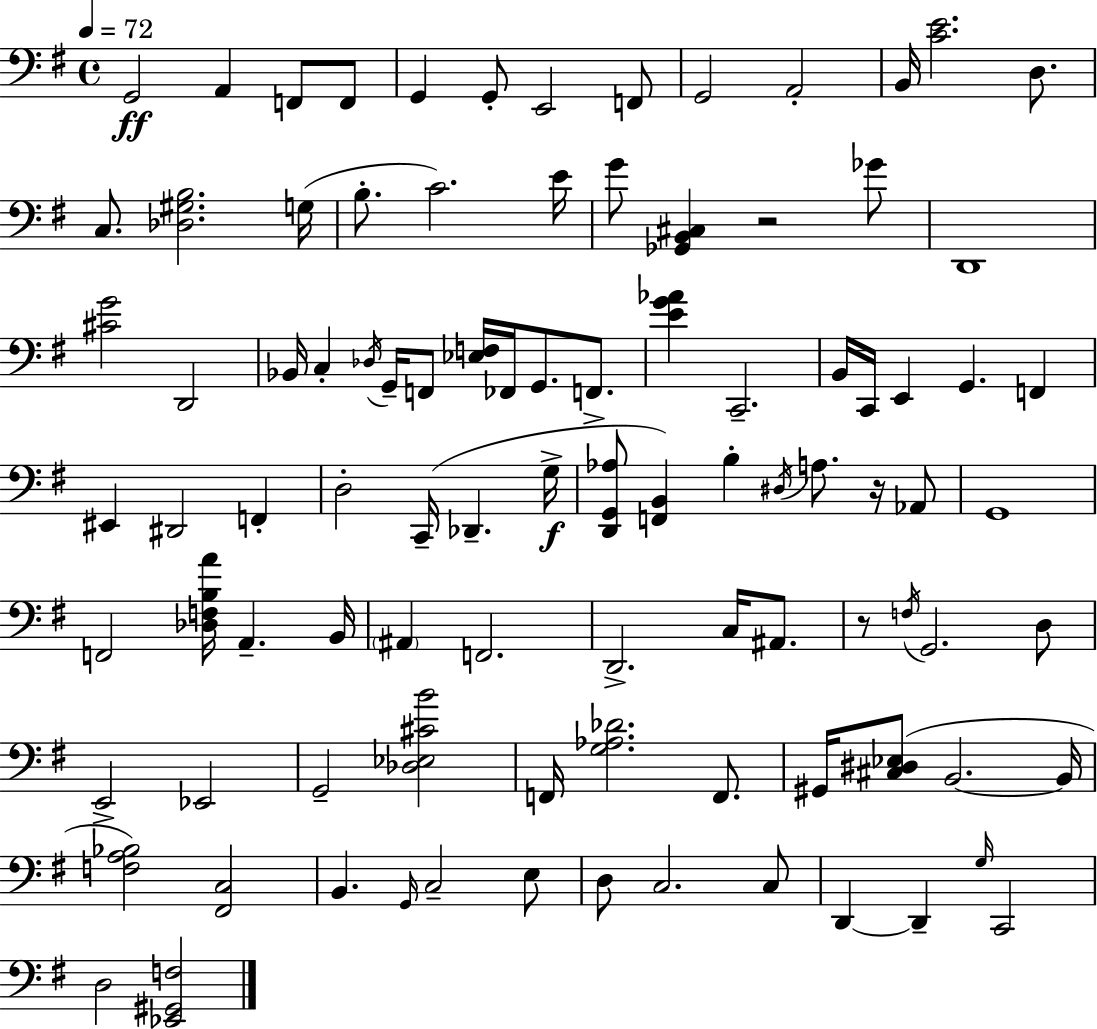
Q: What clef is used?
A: bass